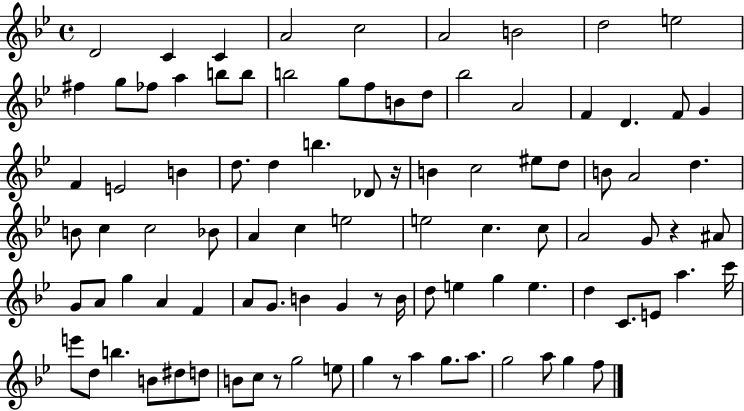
D4/h C4/q C4/q A4/h C5/h A4/h B4/h D5/h E5/h F#5/q G5/e Fb5/e A5/q B5/e B5/e B5/h G5/e F5/e B4/e D5/e Bb5/h A4/h F4/q D4/q. F4/e G4/q F4/q E4/h B4/q D5/e. D5/q B5/q. Db4/e R/s B4/q C5/h E#5/e D5/e B4/e A4/h D5/q. B4/e C5/q C5/h Bb4/e A4/q C5/q E5/h E5/h C5/q. C5/e A4/h G4/e R/q A#4/e G4/e A4/e G5/q A4/q F4/q A4/e G4/e. B4/q G4/q R/e B4/s D5/e E5/q G5/q E5/q. D5/q C4/e. E4/e A5/q. C6/s E6/e D5/e B5/q. B4/e D#5/e D5/e B4/e C5/e R/e G5/h E5/e G5/q R/e A5/q G5/e. A5/e. G5/h A5/e G5/q F5/e